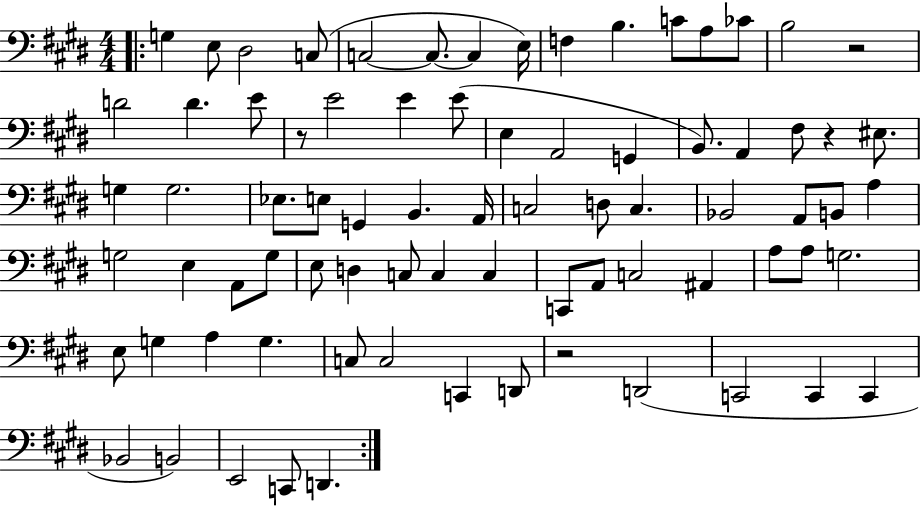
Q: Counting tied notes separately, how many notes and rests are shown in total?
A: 78